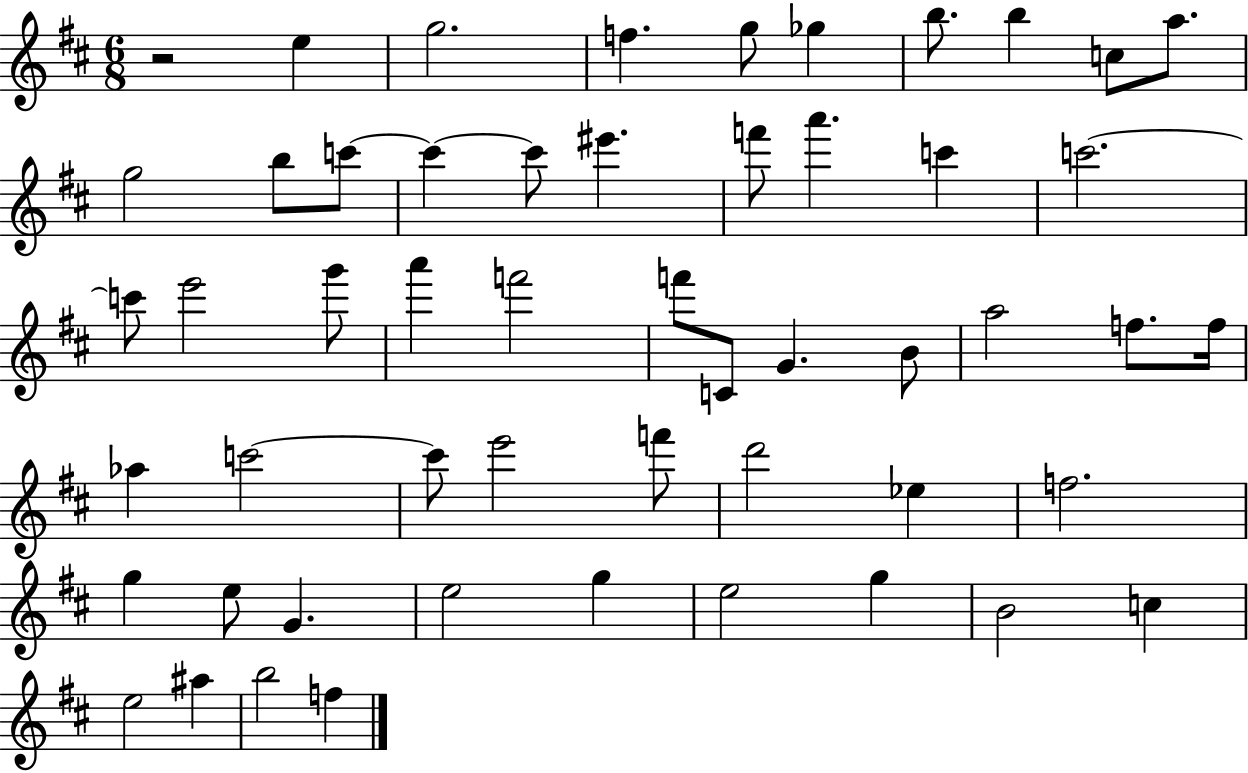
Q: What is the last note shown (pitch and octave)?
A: F5